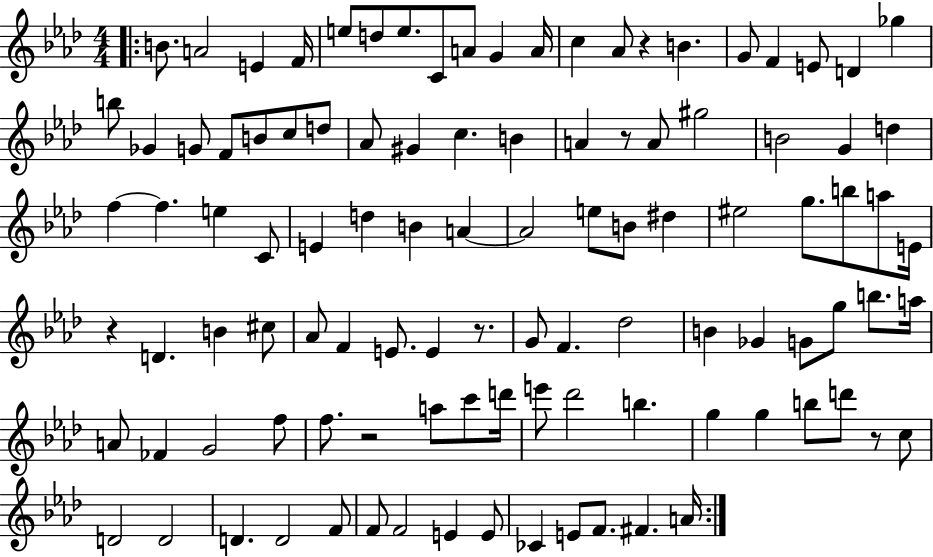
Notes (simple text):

B4/e. A4/h E4/q F4/s E5/e D5/e E5/e. C4/e A4/e G4/q A4/s C5/q Ab4/e R/q B4/q. G4/e F4/q E4/e D4/q Gb5/q B5/e Gb4/q G4/e F4/e B4/e C5/e D5/e Ab4/e G#4/q C5/q. B4/q A4/q R/e A4/e G#5/h B4/h G4/q D5/q F5/q F5/q. E5/q C4/e E4/q D5/q B4/q A4/q A4/h E5/e B4/e D#5/q E#5/h G5/e. B5/e A5/e E4/s R/q D4/q. B4/q C#5/e Ab4/e F4/q E4/e. E4/q R/e. G4/e F4/q. Db5/h B4/q Gb4/q G4/e G5/e B5/e. A5/s A4/e Fb4/q G4/h F5/e F5/e. R/h A5/e C6/e D6/s E6/e Db6/h B5/q. G5/q G5/q B5/e D6/e R/e C5/e D4/h D4/h D4/q. D4/h F4/e F4/e F4/h E4/q E4/e Cb4/q E4/e F4/e. F#4/q. A4/s